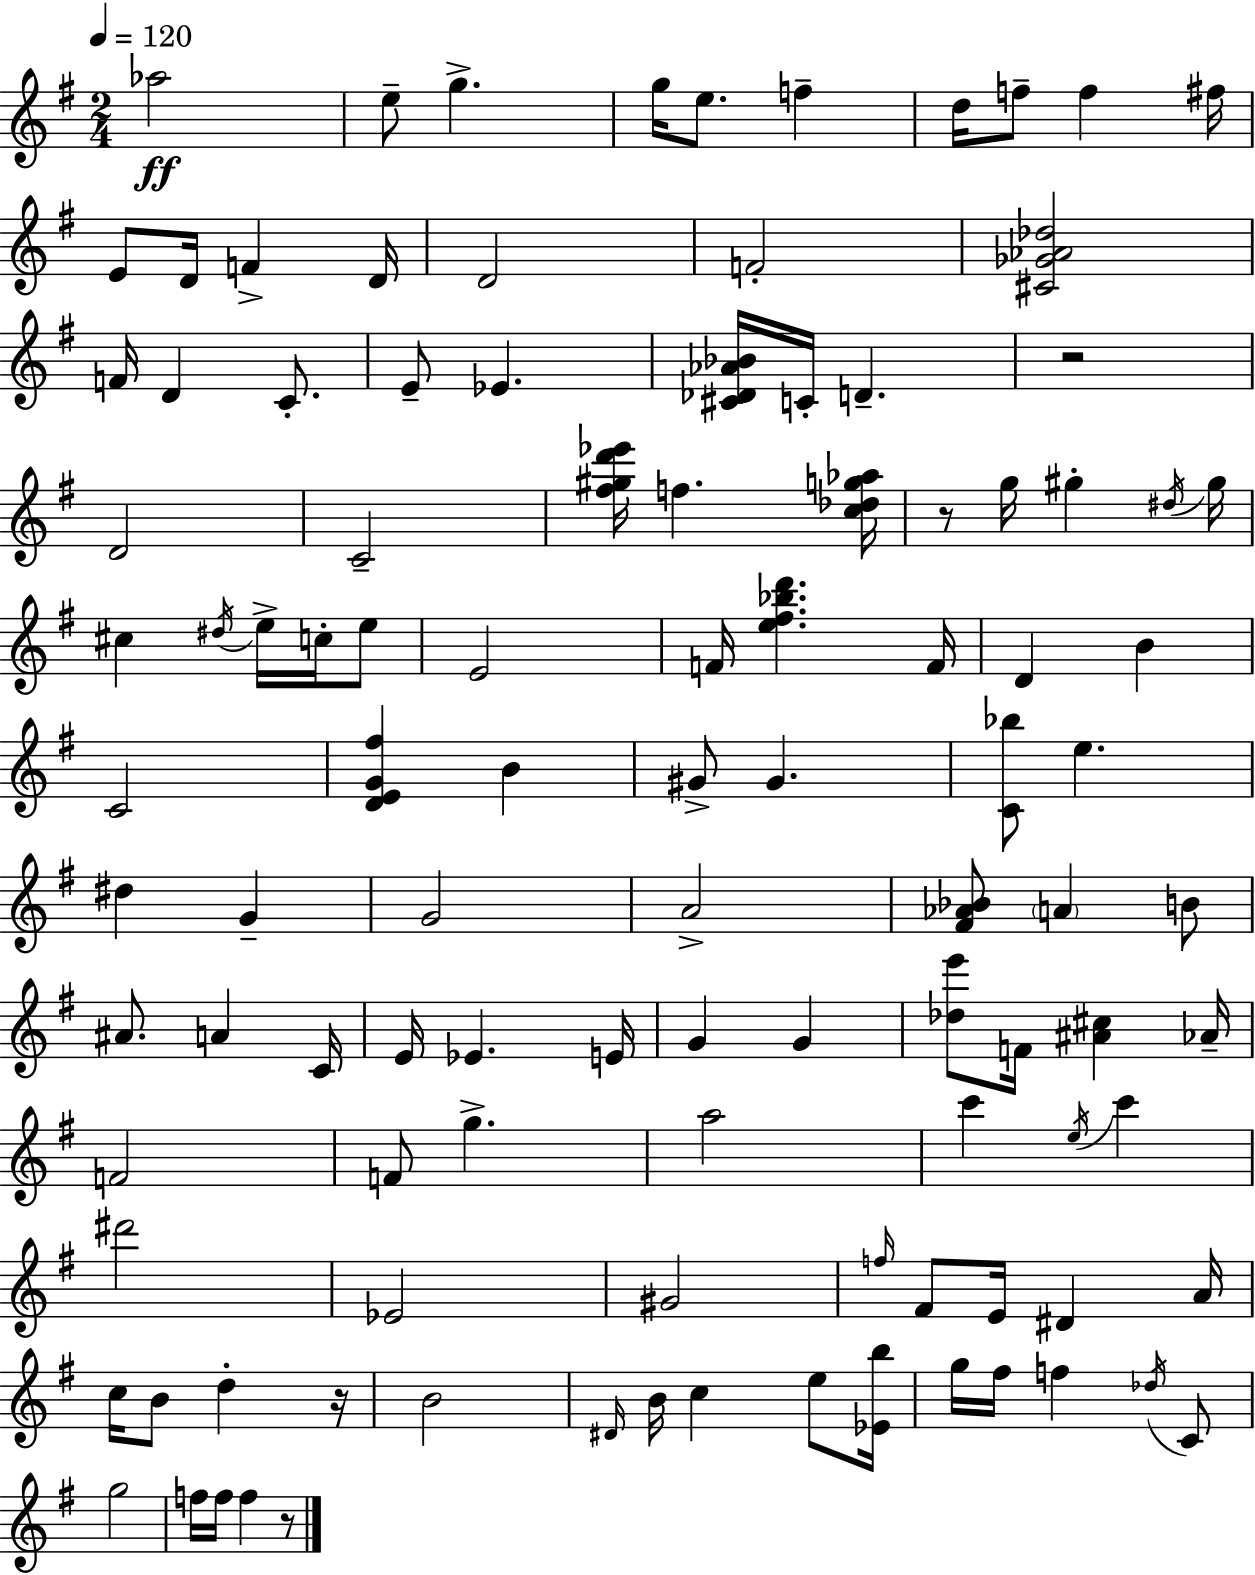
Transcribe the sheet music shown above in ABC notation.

X:1
T:
M:2/4
L:1/8
Q:1/4=120
K:Em
!ff!_a4 | !tenuto!e !accent!g3 | g/2 e3/2 !tenuto!=f2 | d/2 !tenuto!=f =f2 ^f/2 |
E D/2 !accent!=F2 D/2 | D4 | .=F4 | [^C_G_A_d]4 |
=F/2 D2 .C3/2 | !tenuto!E _E3 | [^C_D_A_B]/2 .=C/2 !tenuto!=D3 | z4 |
D4 | !tenuto!C4 | [f^gd'_e']/2 =f3 [c_d=g_a]/2 | z g/2 .^g2 {/^d/2} ^g/2 |
^c2 {/^d/2} !accent!e/2 .=c/2 e | E4 | =F/2 [e^f_bd']3 =F/2 | D2 B2 |
C4 | [DEGf]2 B2 | !accent!^G ^G3 | [C_b] e3 |
^d2 !tenuto!G2 | G4 | !accent!A4 | [F_A_B] =A2 =B |
^A3/2 =A2 C/2 | E/2 _E3 =E/2 | G2 G2 | [_de'] =F/2 [^A^c]2 !tenuto!_A/2 |
=F4 | =F !accent!g3 | a4 | c'2 {/e/2} c'2 |
^d'4 | _E4 | ^G4 | {=f/2} ^F E/2 ^D2 A/2 |
c/2 B .d2 z/2 | B4 | {^D/2} B/2 c2 e [_Eb]/2 | g/2 f/2 =f2 {/_d/2} C |
g4 | =f/2 =f/2 =f2 z |]